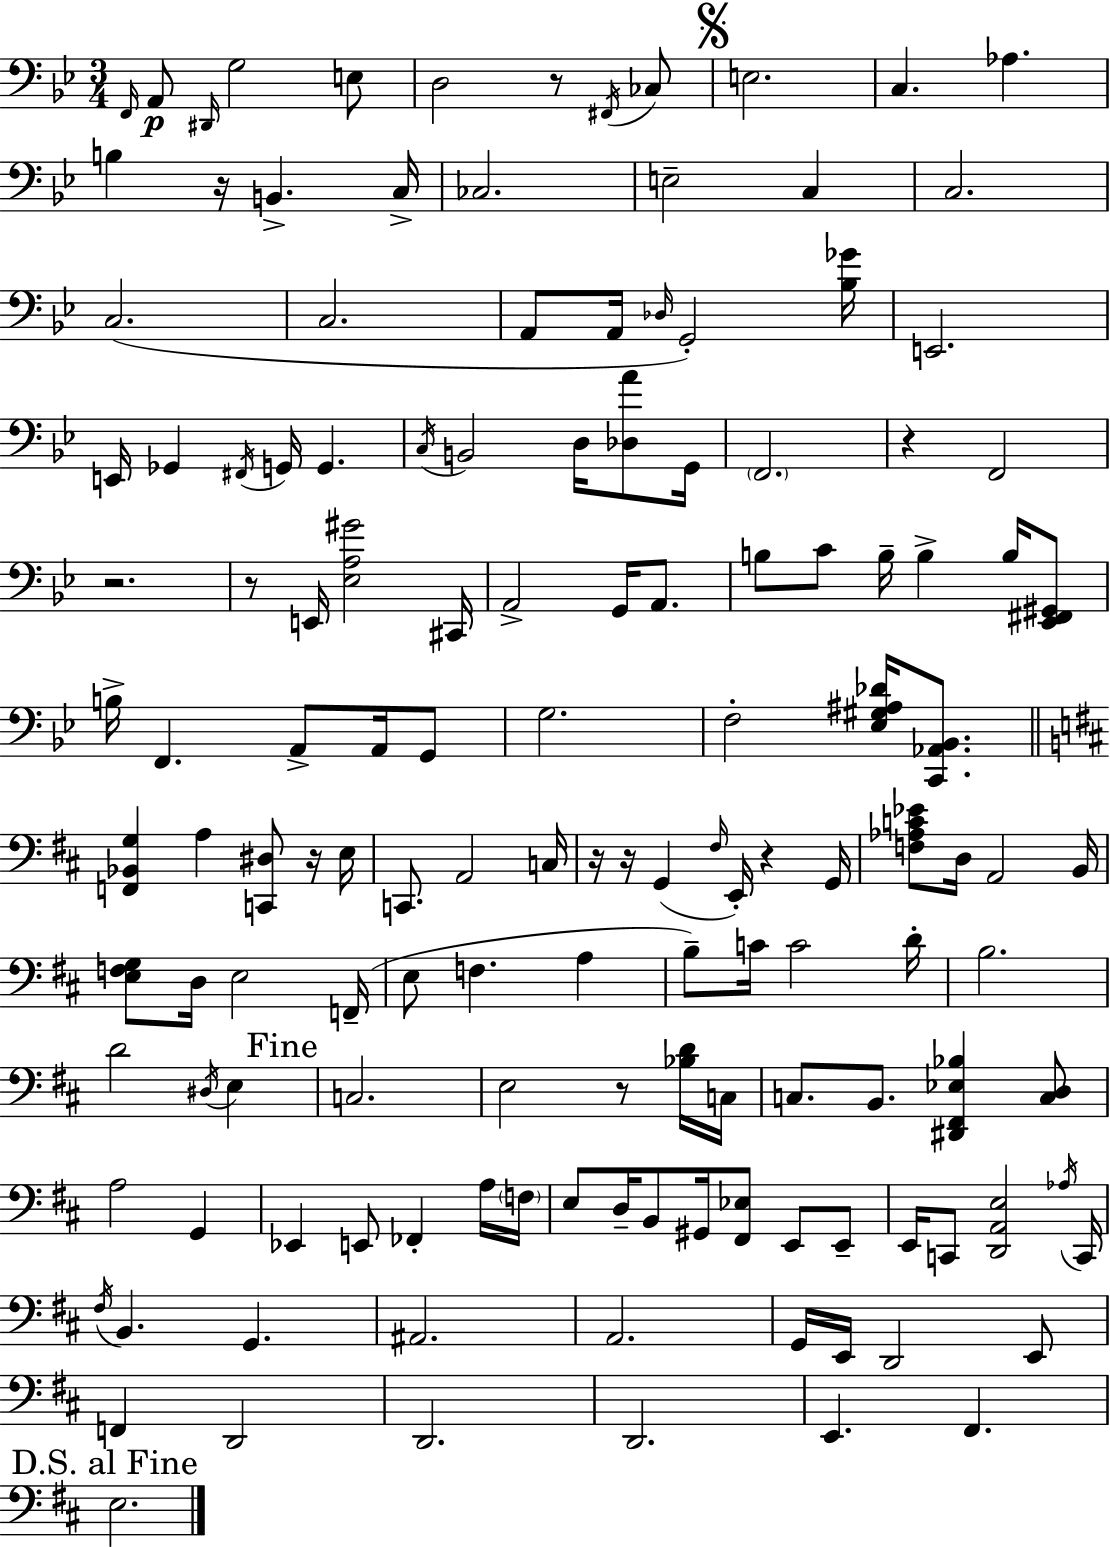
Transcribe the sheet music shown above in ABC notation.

X:1
T:
M:3/4
L:1/8
K:Bb clef=bass
{F,,/2} !p!A,, {^D,,/2} G,4 =E, | D,4 z {/^F,,/2} _C, !segno!| =E,6 | C,3 _A,3 |
=B,2 z/2 !accent!=B,,3 !accent!C,/2 | _C,6 | !tenuto!=E,4 C,2 | C,6 |
(C,6 | C,6 | A,, A,,/2 {_D,/2} .G,,4) [B,_G]/2 | =E,,6 |
=E,,/2 _G,,2 {/^F,,/2} =G,,/2 =G,,3 | {/C,/2} =B,,4 D,/2 [_D,A] G,,/2 | F,,6 | z2 F,,4 |
z6 | z =E,,/2 [_E,A,^G]4 ^C,,/2 | !accent!A,,4 G,,/2 A,,3/2 | =B, C !tenuto!=B,/2 !accent!=B,2 =B,/2 [E,,^F,,^G,,] |
!accent!=B,/2 F,,3 !accent!A,, A,,/2 G,, | G,6 | .F,4 [E,^G,^A,_D]/2 [C,,_A,,B,,]3/2 ||
K:D clef=bass
[=F,,_B,,G,]2 A,2 [=C,,^D,] z/2 E,/2 | =C,,3/2 A,,4 =C,/2 | z/2 z/2 (G,,2 {F,/2} .E,,/2) z2 G,,/2 | [=F,_A,=C_E] D,/2 =A,,4 B,,/2 |
[E,=F,G,] D,/2 E,4 (!tenuto!=F,,/2 | E, =F,3 A,2 | !tenuto!B,) =C/2 =C4 .D/2 | B,6 |
D4 {/^D,/2} E,2 "^Fine"| =C,6 | E,4 z [_B,D]/2 =C,/2 | =C,3/2 B,,3/2 [^D,,F,,_E,_B,]2 [=C,=D,] |
A,4 G,,2 | _E,,2 =E,, ._F,,2 A,/2 =F,/2 | E, !tenuto!D,/2 B,, ^G,,/2 [F,,_E,] =E,, !tenuto!=E,, | E,,/2 =C,, [D,,A,,E,]4 {/_A,/2} =C,,/2 |
{/F,/2} B,,3 G,,3 | ^A,,6 | A,,6 | G,,/2 E,,/2 D,,4 E,, |
=F,,2 D,,4 | D,,6 | D,,6 | E,,3 F,,3 |
E,6 "^D.S. al Fine"|]